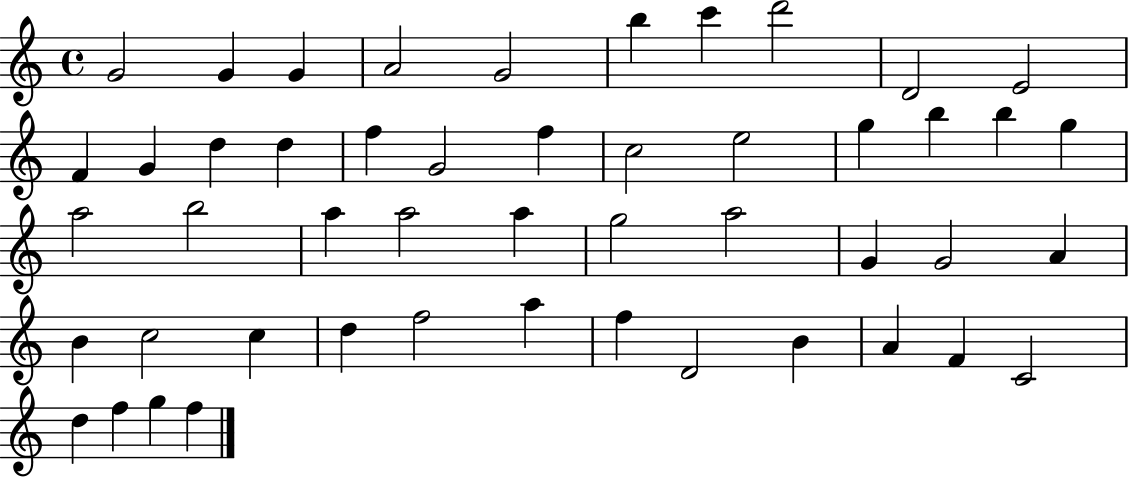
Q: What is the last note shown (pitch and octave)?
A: F5